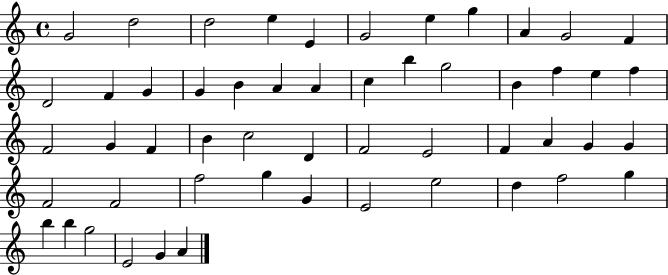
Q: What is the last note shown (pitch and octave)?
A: A4